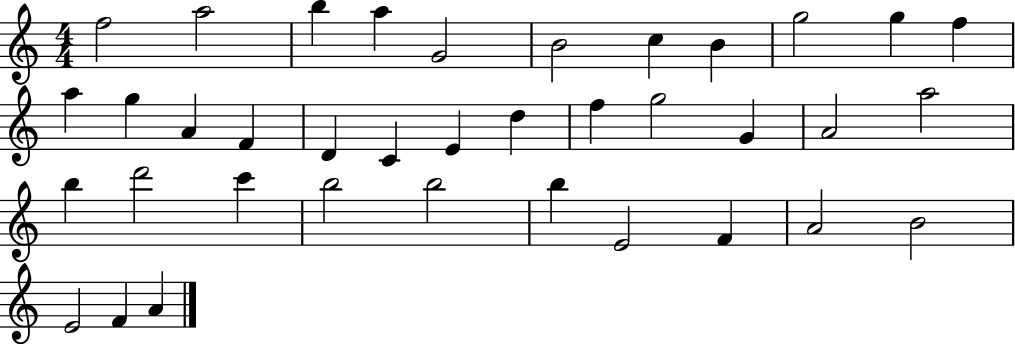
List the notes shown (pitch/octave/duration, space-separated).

F5/h A5/h B5/q A5/q G4/h B4/h C5/q B4/q G5/h G5/q F5/q A5/q G5/q A4/q F4/q D4/q C4/q E4/q D5/q F5/q G5/h G4/q A4/h A5/h B5/q D6/h C6/q B5/h B5/h B5/q E4/h F4/q A4/h B4/h E4/h F4/q A4/q